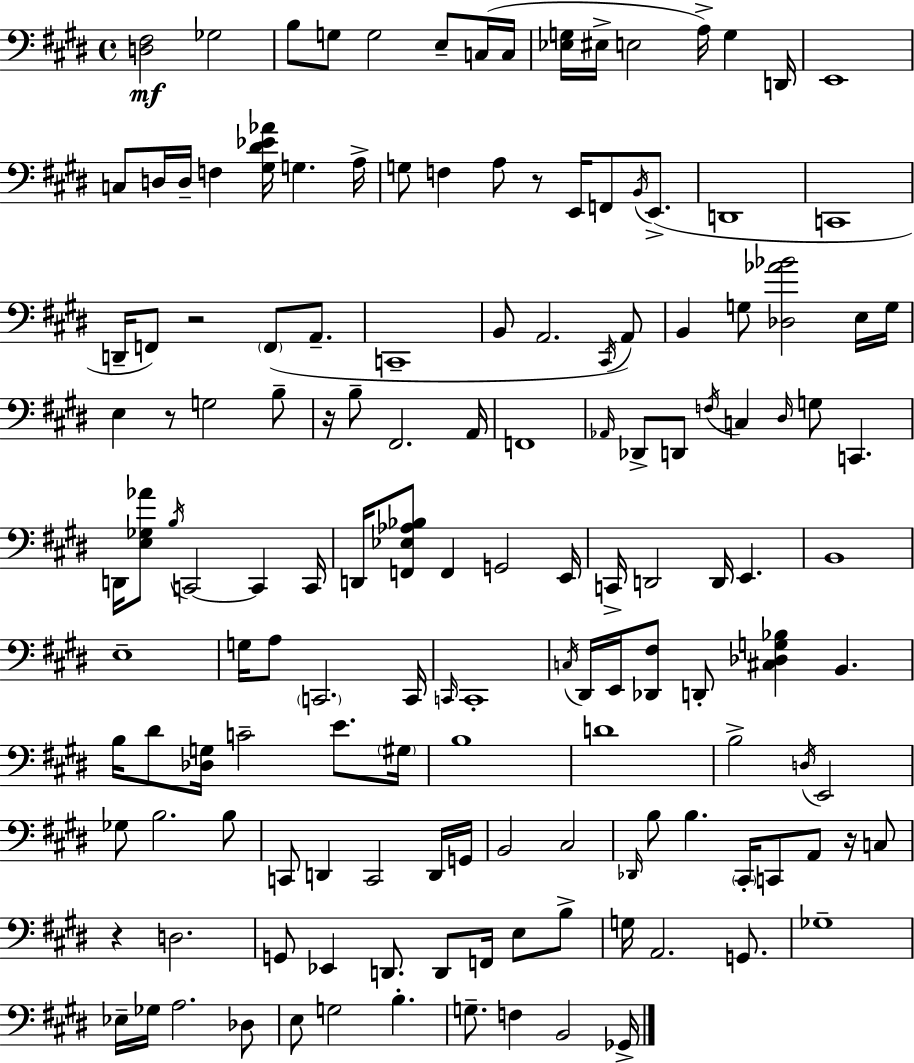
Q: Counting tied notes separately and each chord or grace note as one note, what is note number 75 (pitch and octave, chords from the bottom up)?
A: E2